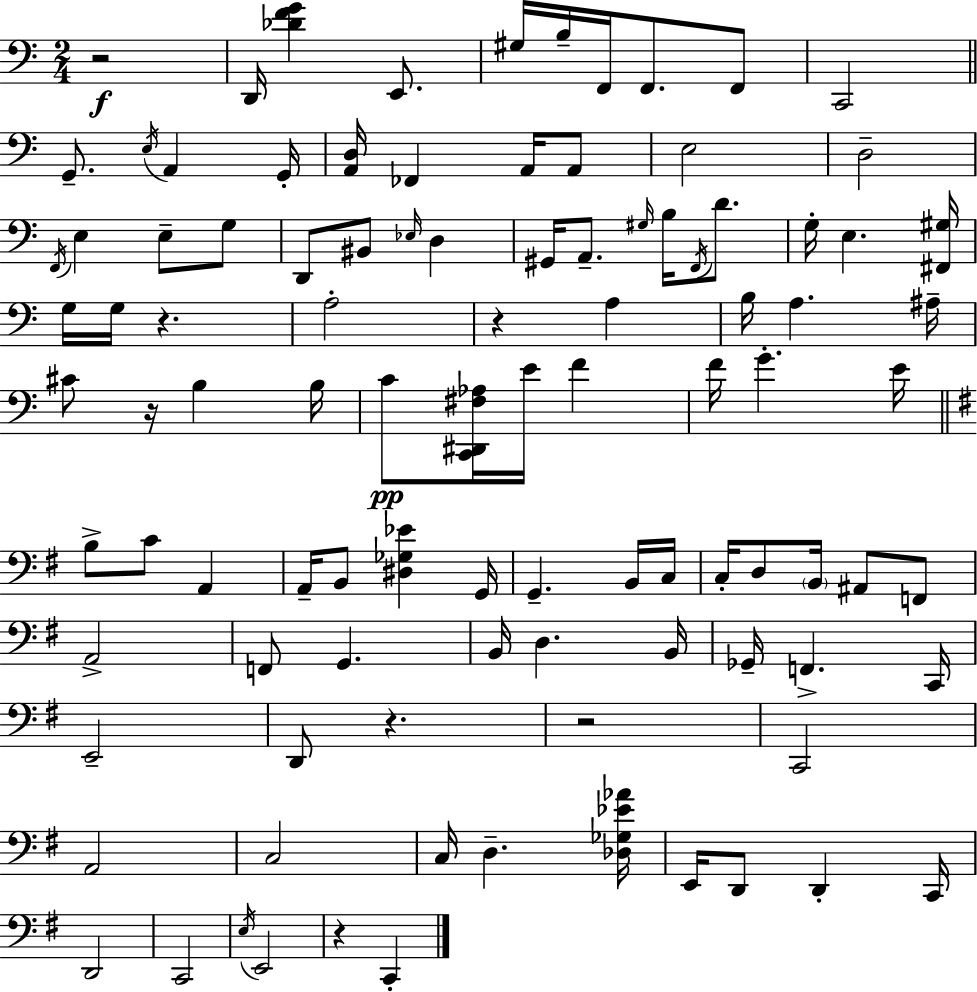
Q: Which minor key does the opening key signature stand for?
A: A minor